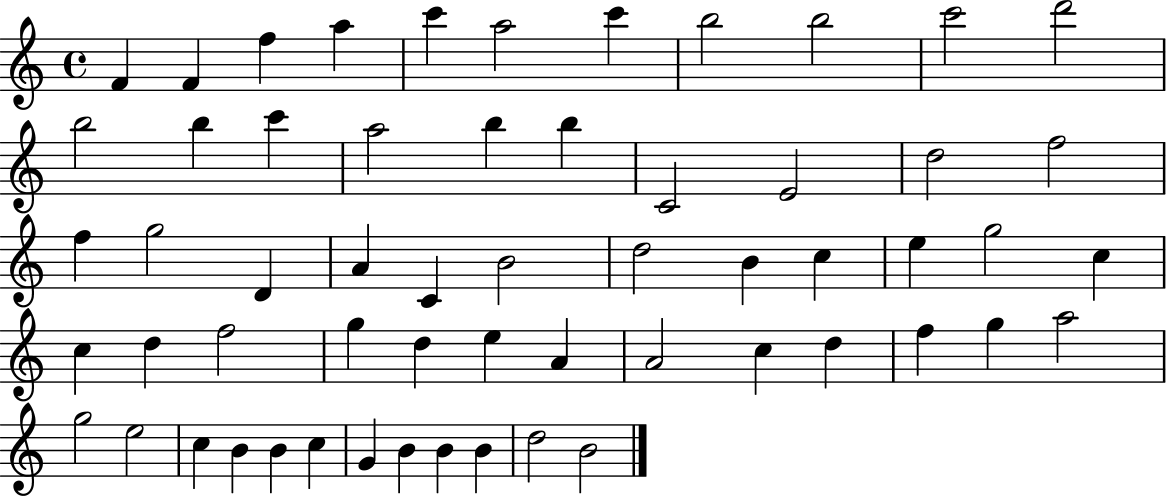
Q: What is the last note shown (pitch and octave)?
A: B4